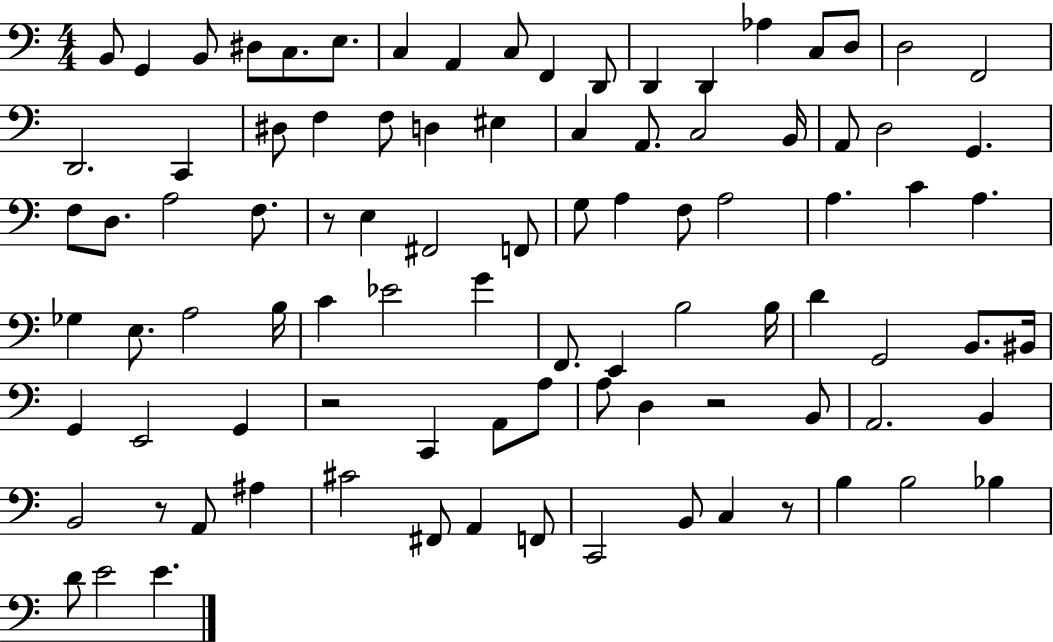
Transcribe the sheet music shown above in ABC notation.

X:1
T:
M:4/4
L:1/8
K:C clef=bass
B,, G,,2 B,, ^D, C,3/2 E,3/2 | C,2 A,,2 C, F,,2 D,, | D,,2 D,,2 _A,2 C, D, | D,4 F,,4 |
D,,6 C,,2 | ^D, F,2 F, =D,2 ^E,2 | C,2 A,,3/2 C,4 B,,/2 | A,, D,4 G,,3 |
F, D,3/2 A,4 F,3/2 | z E,2 ^F,,4 =F,, | G, A,2 F, A,4 | A,3 C2 A,3 |
_G,2 E,3/2 A,4 B,/2 | C2 _E4 G2 | F,,3/2 E,,2 B,4 B,/2 | D2 G,,4 B,,3/2 ^B,,/2 |
G,,2 E,,4 G,,2 | z4 C,,2 A,, A, | A, D,2 z4 B,, | A,,6 B,,2 |
B,,4 z A,, ^A,2 | ^C4 ^F,, A,,2 =F,, | C,,4 B,, C,2 z | B,2 B,4 _B,2 |
D E4 E3 |]